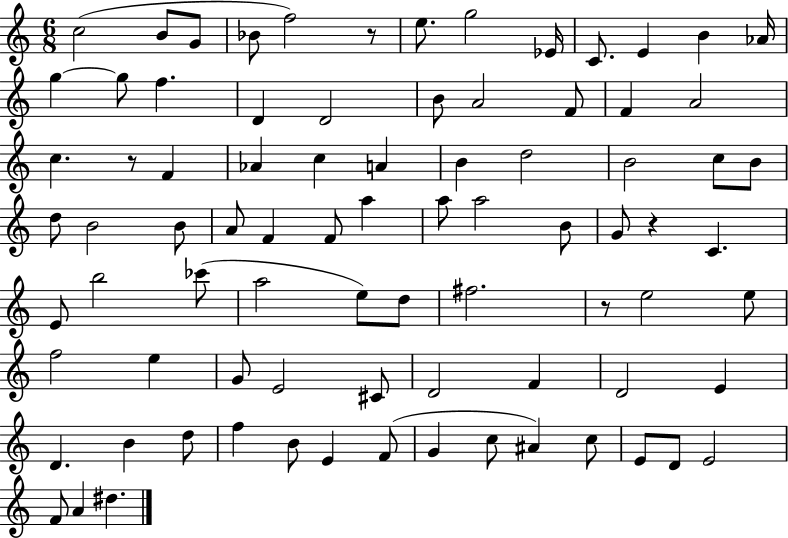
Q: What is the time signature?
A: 6/8